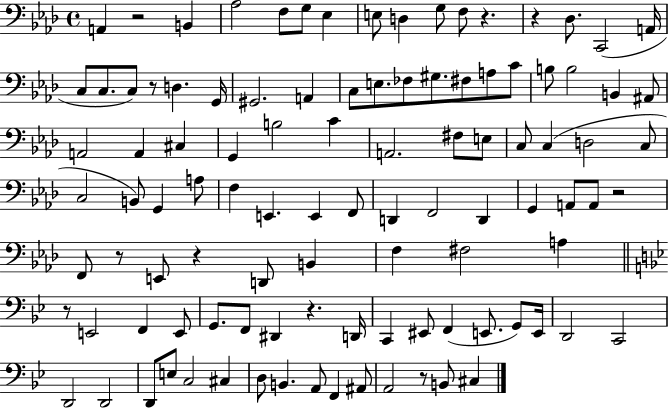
{
  \clef bass
  \time 4/4
  \defaultTimeSignature
  \key aes \major
  a,4 r2 b,4 | aes2 f8 g8 ees4 | e8 d4 g8 f8 r4. | r4 des8. c,2( a,16 | \break c8 c8. c8) r8 d4. g,16 | gis,2. a,4 | c8 e8. fes8 gis8. fis8 a8 c'8 | b8 b2 b,4 ais,8 | \break a,2 a,4 cis4 | g,4 b2 c'4 | a,2. fis8 e8 | c8 c4( d2 c8 | \break c2 b,8) g,4 a8 | f4 e,4. e,4 f,8 | d,4 f,2 d,4 | g,4 a,8 a,8 r2 | \break f,8 r8 e,8 r4 d,8 b,4 | f4 fis2 a4 | \bar "||" \break \key bes \major r8 e,2 f,4 e,8 | g,8. f,8 dis,4 r4. d,16 | c,4 eis,8 f,4( e,8. g,8) e,16 | d,2 c,2 | \break d,2 d,2 | d,8 e8 c2 cis4 | d8 b,4. a,8 f,4 ais,8 | a,2 r8 b,8 cis4 | \break \bar "|."
}